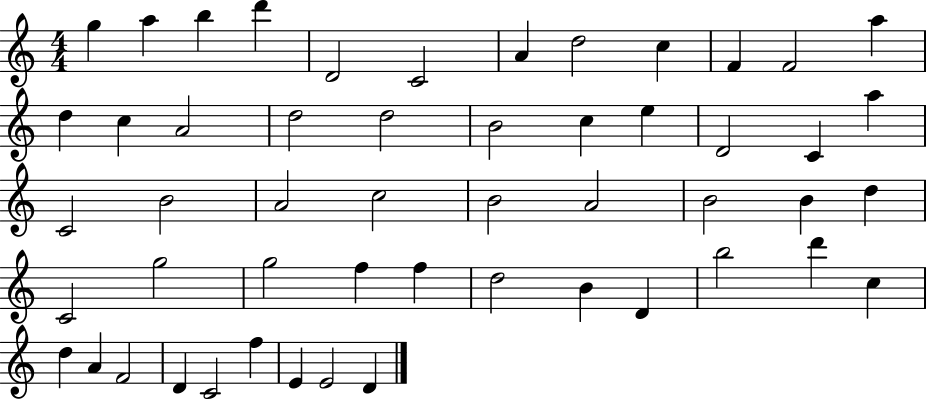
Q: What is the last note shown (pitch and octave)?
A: D4